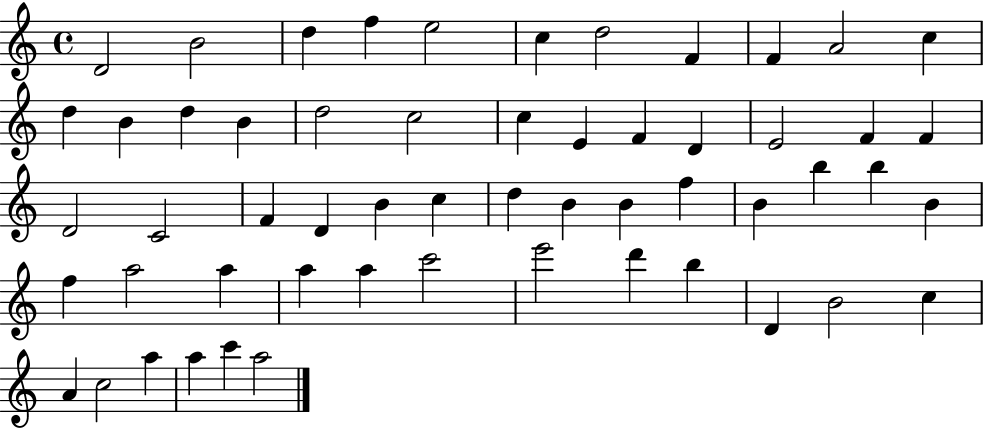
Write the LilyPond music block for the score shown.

{
  \clef treble
  \time 4/4
  \defaultTimeSignature
  \key c \major
  d'2 b'2 | d''4 f''4 e''2 | c''4 d''2 f'4 | f'4 a'2 c''4 | \break d''4 b'4 d''4 b'4 | d''2 c''2 | c''4 e'4 f'4 d'4 | e'2 f'4 f'4 | \break d'2 c'2 | f'4 d'4 b'4 c''4 | d''4 b'4 b'4 f''4 | b'4 b''4 b''4 b'4 | \break f''4 a''2 a''4 | a''4 a''4 c'''2 | e'''2 d'''4 b''4 | d'4 b'2 c''4 | \break a'4 c''2 a''4 | a''4 c'''4 a''2 | \bar "|."
}